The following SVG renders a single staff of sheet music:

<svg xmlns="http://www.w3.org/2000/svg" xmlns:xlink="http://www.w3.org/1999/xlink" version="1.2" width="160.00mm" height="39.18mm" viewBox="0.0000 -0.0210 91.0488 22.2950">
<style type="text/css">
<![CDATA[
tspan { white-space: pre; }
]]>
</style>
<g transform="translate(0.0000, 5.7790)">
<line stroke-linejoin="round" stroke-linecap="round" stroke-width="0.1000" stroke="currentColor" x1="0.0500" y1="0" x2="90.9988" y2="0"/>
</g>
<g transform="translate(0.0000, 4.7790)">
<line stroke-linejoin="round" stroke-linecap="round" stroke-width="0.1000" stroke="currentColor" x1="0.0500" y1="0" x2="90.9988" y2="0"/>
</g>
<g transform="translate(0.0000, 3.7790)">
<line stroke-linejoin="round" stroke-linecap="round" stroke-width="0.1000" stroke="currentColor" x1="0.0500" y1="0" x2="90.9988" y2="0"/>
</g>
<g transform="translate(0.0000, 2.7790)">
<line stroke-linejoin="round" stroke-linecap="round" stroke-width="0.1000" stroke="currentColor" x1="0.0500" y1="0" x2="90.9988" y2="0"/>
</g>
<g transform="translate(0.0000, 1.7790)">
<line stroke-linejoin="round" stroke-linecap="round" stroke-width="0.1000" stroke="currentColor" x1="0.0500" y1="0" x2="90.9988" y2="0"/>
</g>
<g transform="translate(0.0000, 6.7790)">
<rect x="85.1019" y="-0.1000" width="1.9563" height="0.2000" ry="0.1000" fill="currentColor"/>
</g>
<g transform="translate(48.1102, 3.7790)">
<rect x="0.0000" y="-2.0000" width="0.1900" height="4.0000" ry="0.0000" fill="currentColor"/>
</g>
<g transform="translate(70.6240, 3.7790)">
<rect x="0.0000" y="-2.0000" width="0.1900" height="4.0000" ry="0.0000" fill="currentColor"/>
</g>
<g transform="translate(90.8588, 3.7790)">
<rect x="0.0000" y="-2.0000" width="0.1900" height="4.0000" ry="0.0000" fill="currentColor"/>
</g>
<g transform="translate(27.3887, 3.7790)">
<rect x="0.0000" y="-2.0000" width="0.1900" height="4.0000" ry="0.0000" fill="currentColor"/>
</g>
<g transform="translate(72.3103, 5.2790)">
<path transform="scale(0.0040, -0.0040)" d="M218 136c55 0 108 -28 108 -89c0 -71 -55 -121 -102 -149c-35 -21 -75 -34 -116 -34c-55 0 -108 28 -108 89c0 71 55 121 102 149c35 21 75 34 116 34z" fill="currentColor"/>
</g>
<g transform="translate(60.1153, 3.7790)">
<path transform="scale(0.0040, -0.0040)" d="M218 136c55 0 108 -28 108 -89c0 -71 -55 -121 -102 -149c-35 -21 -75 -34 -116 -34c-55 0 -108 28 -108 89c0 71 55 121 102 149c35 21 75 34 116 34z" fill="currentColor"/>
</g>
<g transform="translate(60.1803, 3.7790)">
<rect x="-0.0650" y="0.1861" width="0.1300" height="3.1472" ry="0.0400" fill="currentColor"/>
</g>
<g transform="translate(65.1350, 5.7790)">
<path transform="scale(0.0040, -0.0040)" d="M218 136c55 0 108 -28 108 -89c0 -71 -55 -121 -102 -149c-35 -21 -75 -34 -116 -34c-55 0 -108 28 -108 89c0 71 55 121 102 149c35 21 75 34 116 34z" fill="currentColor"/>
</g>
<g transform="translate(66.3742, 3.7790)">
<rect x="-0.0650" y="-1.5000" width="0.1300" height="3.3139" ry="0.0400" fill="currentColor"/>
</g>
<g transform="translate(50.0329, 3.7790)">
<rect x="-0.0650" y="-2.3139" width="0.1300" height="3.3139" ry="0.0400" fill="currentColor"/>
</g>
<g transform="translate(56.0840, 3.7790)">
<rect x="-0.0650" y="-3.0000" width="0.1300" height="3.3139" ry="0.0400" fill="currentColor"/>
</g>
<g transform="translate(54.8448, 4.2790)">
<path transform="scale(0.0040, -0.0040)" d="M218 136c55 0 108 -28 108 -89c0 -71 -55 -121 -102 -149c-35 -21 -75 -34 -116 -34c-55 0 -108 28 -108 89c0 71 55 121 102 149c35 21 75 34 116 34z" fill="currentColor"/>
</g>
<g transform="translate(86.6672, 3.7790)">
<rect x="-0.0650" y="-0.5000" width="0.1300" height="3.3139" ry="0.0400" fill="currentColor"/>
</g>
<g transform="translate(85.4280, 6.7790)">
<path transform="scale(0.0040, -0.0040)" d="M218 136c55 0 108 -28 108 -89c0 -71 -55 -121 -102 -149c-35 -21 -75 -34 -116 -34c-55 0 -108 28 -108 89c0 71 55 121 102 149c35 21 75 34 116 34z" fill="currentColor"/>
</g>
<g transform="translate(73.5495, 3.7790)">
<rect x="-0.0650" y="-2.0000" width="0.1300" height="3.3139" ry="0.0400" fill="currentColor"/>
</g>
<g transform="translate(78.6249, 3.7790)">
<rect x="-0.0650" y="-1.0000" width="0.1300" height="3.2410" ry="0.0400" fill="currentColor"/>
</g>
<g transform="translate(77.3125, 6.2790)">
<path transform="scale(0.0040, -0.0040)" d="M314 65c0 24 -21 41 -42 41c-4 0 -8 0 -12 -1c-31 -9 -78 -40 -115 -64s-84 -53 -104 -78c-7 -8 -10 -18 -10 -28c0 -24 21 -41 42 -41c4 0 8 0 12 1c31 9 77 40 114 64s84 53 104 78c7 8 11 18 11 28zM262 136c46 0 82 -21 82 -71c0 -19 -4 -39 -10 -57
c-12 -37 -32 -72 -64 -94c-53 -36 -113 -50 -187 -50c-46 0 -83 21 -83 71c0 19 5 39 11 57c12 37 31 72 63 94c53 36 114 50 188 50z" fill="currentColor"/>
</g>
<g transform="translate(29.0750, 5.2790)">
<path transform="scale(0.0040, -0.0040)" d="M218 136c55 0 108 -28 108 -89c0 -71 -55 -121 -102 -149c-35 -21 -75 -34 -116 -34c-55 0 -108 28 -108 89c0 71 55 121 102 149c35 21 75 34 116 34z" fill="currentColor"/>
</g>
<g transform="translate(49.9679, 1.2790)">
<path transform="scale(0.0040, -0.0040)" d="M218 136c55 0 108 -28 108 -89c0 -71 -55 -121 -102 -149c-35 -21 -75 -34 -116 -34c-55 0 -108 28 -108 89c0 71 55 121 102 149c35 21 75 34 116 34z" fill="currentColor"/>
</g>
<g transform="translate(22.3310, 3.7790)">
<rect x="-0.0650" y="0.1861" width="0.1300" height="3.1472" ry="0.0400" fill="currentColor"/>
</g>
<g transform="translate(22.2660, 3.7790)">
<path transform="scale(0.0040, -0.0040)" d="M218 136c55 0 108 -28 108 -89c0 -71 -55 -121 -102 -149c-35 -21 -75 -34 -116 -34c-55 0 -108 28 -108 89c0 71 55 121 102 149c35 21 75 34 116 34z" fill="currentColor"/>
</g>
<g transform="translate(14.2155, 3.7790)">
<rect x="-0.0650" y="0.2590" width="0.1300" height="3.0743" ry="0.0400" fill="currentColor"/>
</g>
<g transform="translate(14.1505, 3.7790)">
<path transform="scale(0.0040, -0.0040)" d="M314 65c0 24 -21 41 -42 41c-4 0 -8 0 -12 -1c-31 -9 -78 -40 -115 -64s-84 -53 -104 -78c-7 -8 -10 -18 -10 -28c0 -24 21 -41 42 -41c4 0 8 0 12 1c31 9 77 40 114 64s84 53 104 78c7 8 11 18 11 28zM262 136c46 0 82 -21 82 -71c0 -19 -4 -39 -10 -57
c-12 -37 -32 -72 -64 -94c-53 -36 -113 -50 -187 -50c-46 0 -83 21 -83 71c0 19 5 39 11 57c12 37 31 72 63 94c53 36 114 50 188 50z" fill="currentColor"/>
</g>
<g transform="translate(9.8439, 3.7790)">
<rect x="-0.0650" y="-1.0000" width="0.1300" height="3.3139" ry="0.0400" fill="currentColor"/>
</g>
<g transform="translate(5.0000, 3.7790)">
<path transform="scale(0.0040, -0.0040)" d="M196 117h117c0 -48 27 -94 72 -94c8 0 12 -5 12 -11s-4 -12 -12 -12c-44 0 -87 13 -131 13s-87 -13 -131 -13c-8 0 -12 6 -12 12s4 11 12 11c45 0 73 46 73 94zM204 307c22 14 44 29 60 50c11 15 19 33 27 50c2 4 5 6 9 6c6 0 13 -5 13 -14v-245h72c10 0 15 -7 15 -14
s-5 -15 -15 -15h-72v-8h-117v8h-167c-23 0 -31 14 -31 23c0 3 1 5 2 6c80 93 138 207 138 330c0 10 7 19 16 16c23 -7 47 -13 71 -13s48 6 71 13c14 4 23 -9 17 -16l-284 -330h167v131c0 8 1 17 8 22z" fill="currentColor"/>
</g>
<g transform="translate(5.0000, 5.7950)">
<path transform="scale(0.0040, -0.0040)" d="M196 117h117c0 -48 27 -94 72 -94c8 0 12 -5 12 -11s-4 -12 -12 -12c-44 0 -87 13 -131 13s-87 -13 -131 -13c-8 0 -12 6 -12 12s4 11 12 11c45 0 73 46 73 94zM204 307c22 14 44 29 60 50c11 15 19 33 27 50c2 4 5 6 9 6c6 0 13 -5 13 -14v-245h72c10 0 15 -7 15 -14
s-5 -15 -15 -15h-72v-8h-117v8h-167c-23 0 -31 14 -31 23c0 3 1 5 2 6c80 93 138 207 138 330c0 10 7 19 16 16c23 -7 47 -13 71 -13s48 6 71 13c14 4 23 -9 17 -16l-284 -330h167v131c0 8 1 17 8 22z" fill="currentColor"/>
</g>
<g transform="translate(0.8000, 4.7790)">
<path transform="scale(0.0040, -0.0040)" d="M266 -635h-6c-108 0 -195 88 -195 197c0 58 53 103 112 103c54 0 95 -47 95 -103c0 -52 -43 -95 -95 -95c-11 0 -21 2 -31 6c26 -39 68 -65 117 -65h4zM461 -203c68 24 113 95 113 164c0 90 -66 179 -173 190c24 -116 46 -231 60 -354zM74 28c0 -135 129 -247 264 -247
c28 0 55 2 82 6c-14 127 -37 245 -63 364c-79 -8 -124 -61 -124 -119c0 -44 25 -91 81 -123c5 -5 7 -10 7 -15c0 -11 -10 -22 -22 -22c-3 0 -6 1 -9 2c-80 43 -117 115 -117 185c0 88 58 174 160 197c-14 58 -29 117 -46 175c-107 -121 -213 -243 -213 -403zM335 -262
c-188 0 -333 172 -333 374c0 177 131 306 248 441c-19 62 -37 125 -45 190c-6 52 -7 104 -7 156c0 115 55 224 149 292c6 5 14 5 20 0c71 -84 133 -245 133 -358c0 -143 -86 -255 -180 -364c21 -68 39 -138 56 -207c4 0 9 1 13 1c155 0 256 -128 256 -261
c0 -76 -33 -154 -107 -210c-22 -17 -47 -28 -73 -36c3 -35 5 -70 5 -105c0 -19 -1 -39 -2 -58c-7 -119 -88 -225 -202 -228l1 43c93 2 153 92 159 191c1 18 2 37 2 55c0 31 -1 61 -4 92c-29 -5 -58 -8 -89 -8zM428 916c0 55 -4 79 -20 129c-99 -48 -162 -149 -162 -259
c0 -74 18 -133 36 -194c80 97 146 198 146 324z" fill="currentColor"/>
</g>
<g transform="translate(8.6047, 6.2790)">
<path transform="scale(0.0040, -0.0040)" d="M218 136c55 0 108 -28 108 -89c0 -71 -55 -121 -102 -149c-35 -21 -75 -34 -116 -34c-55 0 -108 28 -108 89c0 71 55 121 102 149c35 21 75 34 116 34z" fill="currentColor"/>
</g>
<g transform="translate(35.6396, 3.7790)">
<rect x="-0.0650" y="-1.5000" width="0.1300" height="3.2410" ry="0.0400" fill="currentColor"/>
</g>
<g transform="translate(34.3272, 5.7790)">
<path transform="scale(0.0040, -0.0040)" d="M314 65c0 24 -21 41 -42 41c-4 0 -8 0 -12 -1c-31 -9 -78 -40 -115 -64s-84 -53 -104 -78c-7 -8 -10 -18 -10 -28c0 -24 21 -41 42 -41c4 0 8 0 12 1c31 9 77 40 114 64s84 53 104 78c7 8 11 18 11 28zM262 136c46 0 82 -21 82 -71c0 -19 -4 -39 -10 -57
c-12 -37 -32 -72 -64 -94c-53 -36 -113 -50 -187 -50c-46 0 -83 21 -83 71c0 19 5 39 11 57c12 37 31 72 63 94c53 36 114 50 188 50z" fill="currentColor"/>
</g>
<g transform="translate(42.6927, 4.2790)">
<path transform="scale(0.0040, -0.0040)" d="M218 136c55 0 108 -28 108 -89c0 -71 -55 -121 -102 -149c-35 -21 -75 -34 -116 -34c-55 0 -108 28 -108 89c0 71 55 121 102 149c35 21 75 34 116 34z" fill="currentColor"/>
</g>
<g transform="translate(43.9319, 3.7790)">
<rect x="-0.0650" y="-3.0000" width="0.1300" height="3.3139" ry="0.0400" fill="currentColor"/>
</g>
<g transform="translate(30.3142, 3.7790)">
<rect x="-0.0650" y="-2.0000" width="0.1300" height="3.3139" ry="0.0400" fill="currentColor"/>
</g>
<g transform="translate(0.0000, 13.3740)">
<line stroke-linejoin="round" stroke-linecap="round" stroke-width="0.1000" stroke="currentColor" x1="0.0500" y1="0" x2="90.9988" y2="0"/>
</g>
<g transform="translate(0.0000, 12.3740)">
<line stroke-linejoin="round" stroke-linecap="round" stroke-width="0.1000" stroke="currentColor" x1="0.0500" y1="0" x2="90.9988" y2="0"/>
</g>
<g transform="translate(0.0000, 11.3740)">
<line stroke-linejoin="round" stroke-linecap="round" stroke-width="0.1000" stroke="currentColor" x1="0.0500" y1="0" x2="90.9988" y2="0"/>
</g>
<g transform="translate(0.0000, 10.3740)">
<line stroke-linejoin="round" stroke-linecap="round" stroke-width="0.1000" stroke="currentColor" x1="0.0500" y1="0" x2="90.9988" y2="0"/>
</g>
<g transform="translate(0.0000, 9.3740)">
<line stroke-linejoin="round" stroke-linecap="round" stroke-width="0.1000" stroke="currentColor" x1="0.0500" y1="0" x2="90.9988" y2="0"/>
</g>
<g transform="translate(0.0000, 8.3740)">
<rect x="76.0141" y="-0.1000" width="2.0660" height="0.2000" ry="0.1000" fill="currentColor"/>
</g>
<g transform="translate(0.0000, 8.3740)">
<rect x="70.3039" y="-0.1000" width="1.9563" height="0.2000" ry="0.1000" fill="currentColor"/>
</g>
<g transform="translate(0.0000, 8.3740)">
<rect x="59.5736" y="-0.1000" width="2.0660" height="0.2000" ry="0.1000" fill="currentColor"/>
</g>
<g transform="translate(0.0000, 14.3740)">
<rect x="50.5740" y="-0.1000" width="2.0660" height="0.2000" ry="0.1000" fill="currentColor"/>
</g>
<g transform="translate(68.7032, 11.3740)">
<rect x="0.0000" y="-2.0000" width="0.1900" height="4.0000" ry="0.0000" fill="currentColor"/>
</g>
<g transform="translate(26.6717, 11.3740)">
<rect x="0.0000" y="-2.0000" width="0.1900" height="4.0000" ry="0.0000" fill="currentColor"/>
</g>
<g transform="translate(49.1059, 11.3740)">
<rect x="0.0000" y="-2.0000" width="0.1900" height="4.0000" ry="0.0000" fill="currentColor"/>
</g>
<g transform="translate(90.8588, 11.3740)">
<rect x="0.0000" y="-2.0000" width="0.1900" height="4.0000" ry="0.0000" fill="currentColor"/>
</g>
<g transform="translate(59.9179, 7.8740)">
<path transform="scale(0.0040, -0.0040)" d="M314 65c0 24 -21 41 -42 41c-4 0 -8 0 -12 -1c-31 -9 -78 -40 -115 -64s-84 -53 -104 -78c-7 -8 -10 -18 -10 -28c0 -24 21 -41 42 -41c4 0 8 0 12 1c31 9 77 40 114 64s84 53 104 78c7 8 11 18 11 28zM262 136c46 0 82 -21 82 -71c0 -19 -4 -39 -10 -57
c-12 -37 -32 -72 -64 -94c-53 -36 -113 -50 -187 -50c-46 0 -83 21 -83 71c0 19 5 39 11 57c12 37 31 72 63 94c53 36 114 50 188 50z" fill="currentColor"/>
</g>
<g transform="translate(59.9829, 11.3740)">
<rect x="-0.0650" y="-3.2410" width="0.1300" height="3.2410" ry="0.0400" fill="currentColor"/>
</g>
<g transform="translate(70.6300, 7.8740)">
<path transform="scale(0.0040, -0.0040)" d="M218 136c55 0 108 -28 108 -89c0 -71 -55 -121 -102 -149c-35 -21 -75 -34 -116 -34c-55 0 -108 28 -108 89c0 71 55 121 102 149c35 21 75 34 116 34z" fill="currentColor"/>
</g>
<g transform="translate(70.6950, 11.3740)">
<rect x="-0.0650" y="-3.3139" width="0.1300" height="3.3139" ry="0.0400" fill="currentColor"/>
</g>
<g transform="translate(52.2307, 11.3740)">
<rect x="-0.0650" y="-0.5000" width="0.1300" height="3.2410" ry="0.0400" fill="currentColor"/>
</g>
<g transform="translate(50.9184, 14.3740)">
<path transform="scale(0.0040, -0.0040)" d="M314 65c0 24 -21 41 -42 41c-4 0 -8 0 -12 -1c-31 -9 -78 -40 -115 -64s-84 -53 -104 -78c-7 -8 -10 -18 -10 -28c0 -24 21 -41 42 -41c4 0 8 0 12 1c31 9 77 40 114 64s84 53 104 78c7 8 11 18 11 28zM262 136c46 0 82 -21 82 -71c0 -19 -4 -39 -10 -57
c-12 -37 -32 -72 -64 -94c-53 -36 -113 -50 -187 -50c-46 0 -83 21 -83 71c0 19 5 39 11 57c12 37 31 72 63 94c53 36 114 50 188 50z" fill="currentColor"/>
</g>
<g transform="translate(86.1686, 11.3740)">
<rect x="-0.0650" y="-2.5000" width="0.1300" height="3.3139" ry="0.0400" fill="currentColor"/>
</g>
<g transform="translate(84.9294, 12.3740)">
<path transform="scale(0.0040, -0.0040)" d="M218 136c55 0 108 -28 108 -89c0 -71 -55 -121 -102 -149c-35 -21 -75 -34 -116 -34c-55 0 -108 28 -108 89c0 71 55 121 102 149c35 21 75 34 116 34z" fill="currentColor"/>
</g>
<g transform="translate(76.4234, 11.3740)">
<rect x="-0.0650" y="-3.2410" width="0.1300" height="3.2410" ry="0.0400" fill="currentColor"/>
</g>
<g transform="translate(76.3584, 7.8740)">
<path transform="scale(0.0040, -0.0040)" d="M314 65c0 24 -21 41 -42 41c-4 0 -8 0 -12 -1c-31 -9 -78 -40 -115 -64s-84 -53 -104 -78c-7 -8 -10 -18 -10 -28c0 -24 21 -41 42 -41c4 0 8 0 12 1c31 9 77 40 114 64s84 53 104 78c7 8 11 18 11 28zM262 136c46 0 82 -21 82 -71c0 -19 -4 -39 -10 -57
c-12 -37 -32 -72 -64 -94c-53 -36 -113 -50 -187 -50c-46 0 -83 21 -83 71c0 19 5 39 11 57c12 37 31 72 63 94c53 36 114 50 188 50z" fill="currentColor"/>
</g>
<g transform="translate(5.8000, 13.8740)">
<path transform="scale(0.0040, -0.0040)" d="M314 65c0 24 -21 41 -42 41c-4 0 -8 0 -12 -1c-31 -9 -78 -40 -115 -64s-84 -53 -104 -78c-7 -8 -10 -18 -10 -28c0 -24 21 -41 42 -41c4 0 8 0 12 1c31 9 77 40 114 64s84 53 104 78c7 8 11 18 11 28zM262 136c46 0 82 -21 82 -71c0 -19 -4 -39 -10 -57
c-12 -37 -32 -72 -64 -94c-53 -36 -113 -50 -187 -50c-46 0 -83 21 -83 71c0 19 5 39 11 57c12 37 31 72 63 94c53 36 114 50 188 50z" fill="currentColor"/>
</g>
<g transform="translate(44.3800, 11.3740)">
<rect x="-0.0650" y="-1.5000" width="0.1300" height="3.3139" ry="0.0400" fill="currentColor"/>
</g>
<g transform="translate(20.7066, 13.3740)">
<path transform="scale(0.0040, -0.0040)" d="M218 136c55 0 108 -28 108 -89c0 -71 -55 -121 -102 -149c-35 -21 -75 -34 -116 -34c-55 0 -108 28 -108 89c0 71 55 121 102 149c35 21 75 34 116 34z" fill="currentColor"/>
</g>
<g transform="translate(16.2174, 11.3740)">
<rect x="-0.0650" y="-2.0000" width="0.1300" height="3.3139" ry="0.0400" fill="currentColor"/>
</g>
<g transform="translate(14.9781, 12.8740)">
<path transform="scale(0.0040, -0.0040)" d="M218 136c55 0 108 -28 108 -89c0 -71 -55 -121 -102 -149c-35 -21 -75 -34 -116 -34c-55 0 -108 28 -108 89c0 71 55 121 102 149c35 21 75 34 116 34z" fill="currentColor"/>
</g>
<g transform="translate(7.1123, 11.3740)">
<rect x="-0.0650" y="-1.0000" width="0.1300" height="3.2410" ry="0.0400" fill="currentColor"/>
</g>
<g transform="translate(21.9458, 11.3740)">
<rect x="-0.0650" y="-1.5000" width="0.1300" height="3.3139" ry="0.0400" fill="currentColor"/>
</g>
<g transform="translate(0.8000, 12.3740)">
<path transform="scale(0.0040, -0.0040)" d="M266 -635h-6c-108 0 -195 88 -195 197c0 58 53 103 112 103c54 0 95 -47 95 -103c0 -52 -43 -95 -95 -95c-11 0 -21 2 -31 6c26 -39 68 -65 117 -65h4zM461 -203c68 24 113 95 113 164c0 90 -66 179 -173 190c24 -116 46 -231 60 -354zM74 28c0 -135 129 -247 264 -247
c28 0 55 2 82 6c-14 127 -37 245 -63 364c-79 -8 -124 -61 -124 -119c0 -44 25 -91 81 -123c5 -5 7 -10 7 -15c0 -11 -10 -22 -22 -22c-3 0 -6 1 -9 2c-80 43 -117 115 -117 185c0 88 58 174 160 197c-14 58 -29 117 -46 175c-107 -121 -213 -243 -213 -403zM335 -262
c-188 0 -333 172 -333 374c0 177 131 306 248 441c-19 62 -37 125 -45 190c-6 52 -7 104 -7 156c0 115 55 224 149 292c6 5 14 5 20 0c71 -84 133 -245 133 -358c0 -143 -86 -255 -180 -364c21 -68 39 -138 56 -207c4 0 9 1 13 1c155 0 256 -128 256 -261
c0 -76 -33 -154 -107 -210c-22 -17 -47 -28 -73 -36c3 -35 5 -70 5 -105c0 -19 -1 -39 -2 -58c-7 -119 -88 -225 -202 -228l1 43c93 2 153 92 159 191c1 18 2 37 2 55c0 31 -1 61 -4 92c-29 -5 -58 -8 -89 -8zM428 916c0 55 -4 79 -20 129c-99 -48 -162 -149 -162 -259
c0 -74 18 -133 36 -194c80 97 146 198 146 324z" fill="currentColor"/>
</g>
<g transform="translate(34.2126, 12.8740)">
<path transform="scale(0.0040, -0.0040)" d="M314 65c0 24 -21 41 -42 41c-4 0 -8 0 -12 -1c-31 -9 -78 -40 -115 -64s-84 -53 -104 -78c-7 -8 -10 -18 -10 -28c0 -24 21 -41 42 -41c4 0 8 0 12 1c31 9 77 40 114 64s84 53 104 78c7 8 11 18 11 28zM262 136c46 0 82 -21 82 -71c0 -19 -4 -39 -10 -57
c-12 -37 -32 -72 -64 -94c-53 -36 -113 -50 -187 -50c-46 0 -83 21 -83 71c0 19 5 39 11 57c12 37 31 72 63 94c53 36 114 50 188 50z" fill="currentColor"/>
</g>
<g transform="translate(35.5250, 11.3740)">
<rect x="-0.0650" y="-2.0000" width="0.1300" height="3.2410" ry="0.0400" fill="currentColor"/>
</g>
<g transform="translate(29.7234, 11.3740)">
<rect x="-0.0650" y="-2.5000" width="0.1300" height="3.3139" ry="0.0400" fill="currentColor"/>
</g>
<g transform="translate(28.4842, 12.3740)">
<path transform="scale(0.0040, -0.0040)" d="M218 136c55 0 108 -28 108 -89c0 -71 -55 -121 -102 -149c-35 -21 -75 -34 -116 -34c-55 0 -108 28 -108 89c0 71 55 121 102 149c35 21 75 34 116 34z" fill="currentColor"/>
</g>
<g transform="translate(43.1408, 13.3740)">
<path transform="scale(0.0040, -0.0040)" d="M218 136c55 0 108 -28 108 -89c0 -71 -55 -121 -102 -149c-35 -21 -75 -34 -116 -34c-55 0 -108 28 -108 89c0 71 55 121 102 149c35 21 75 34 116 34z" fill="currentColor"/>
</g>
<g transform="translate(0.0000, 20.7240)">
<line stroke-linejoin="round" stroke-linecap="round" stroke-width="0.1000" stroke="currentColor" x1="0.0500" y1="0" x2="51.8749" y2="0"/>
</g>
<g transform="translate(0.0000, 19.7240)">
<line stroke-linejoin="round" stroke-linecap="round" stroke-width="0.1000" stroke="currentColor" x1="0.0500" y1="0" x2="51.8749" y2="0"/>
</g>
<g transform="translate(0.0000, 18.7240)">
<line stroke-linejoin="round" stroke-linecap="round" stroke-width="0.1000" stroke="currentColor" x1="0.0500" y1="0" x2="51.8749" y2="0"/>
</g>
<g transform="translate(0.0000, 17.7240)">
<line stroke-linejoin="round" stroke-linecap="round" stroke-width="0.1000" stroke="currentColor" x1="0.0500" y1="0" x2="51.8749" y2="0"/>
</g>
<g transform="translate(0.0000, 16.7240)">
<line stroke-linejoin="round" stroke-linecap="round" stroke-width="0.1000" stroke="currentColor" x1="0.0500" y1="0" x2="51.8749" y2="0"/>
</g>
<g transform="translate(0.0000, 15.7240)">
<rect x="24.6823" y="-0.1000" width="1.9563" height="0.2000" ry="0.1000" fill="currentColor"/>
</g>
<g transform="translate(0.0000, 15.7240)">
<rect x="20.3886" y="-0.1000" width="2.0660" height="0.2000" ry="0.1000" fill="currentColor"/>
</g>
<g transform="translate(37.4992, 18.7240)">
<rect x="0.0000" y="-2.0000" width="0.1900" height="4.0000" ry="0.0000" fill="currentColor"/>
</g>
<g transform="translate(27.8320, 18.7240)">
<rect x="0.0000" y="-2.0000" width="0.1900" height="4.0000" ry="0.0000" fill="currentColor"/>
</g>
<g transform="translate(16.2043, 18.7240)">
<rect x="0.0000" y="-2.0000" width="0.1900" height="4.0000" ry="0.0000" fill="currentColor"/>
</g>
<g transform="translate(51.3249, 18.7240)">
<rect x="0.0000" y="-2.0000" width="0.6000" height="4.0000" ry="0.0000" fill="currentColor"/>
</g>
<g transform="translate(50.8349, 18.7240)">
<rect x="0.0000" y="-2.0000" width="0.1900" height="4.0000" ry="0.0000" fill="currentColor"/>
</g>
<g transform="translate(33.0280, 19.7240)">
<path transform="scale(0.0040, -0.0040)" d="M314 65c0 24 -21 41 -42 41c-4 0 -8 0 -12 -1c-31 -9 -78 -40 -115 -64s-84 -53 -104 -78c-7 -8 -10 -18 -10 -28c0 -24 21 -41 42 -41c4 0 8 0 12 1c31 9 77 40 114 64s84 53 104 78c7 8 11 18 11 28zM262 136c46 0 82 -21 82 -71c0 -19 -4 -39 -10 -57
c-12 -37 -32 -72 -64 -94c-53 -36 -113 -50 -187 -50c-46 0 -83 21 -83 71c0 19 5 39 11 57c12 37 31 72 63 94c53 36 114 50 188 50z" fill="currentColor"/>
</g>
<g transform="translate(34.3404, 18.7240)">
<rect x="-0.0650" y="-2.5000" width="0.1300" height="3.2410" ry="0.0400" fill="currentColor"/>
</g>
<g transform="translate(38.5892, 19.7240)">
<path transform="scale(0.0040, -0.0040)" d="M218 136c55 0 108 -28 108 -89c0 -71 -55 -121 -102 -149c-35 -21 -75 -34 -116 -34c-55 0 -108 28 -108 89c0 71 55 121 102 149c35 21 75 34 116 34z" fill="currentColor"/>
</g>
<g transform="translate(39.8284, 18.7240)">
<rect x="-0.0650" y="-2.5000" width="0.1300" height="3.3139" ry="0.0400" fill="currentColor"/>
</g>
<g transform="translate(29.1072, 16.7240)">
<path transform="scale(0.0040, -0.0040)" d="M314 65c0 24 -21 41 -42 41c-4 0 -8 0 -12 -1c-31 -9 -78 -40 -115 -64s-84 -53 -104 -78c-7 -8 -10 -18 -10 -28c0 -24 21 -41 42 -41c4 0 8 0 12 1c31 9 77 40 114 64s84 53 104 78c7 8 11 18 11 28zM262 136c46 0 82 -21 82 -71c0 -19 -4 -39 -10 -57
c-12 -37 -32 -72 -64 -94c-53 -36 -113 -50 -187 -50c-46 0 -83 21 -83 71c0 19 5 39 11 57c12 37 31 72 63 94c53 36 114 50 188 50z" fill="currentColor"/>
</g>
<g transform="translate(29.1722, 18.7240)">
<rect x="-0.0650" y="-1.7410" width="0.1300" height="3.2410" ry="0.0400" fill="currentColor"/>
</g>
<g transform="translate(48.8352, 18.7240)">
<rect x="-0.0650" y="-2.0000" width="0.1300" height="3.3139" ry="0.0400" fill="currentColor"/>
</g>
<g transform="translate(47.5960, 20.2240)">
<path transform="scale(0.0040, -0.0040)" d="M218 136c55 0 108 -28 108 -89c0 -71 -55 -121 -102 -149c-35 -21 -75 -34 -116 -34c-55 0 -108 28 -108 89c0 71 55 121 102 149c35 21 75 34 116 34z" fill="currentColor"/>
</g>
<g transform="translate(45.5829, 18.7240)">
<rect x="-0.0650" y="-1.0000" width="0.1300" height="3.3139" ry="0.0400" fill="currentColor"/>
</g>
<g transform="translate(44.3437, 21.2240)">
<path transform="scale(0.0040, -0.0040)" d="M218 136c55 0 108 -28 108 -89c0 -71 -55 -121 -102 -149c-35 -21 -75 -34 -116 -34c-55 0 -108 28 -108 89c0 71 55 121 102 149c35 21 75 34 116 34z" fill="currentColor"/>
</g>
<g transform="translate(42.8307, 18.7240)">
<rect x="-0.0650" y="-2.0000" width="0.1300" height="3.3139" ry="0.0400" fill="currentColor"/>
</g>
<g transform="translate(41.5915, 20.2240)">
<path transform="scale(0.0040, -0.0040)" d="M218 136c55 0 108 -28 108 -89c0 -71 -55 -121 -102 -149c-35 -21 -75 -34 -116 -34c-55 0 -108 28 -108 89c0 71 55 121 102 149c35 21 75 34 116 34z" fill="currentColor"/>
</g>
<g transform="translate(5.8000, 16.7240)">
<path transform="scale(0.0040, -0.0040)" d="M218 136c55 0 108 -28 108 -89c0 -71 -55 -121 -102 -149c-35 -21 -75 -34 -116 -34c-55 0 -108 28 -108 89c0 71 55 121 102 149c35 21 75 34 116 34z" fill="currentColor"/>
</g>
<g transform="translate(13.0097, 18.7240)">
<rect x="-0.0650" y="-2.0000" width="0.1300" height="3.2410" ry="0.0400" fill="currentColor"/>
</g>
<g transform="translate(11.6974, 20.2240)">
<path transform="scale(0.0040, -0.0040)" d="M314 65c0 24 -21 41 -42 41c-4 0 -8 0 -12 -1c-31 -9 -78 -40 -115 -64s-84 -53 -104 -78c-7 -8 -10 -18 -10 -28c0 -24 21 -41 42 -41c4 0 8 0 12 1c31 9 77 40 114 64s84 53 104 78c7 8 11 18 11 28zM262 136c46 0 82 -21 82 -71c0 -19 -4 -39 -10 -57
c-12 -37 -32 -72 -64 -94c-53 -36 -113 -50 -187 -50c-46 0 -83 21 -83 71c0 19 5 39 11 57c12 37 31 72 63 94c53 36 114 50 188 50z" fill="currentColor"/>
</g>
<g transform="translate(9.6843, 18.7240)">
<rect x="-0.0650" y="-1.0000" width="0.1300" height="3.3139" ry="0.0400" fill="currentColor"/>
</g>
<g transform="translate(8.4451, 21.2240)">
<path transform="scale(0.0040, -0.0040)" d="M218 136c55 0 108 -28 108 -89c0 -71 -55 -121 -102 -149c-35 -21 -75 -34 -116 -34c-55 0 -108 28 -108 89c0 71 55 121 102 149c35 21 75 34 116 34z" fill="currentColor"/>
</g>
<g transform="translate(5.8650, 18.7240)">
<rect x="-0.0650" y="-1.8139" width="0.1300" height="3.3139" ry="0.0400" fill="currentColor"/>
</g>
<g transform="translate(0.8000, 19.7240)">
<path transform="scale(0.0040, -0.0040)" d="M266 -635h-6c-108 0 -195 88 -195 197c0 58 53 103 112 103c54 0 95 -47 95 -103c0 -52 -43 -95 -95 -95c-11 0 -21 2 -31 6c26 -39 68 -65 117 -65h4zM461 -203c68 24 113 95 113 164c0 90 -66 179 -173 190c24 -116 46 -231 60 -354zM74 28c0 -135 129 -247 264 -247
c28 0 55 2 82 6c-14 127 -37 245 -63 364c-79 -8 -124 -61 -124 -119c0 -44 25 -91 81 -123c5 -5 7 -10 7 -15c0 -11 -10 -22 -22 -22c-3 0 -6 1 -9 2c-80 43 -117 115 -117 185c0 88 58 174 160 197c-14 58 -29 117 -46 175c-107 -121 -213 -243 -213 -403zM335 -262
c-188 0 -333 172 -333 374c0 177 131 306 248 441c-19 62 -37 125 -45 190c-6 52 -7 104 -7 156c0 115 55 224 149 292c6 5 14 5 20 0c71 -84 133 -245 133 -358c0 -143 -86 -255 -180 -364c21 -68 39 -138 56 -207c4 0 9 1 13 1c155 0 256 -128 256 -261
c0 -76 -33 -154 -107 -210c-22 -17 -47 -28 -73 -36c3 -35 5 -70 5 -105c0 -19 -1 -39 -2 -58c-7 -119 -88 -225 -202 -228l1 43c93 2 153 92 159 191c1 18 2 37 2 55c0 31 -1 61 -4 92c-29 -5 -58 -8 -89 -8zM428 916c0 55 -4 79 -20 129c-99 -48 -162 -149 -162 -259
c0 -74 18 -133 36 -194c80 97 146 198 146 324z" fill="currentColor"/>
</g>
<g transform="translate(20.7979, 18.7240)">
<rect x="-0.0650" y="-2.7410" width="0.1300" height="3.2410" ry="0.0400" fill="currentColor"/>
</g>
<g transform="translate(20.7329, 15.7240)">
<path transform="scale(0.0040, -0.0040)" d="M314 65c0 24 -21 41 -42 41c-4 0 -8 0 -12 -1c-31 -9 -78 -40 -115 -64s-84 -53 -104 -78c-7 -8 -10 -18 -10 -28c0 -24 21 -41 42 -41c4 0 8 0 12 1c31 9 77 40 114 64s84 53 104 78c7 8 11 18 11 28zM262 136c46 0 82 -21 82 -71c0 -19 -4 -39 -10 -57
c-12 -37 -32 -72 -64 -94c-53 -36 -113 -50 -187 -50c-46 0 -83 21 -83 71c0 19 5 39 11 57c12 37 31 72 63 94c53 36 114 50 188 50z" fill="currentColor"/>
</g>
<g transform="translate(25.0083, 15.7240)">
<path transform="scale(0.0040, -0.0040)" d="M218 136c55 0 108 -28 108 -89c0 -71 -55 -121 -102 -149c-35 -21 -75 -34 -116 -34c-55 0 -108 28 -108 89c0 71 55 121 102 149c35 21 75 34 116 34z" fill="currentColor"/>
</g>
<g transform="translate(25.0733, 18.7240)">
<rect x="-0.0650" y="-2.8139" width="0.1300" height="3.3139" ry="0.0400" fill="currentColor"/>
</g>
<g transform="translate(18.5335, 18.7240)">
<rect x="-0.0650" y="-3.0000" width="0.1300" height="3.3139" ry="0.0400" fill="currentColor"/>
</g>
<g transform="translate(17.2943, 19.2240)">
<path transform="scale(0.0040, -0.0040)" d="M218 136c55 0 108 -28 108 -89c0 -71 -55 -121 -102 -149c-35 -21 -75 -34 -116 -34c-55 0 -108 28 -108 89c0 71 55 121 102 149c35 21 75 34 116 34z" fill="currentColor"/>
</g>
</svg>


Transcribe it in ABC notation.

X:1
T:
M:4/4
L:1/8
K:C
D2 B4 B2 | F2 E4 A2 | g2 A2 B2 E2 | F2 D4 C2 |
D4 F2 E2 | G2 F4 E2 | C4 b4 | b2 b4 G2 |
f2 D2 F4 | A2 a4 a2 | f4 G4 | G2 F2 D2 F2 |]